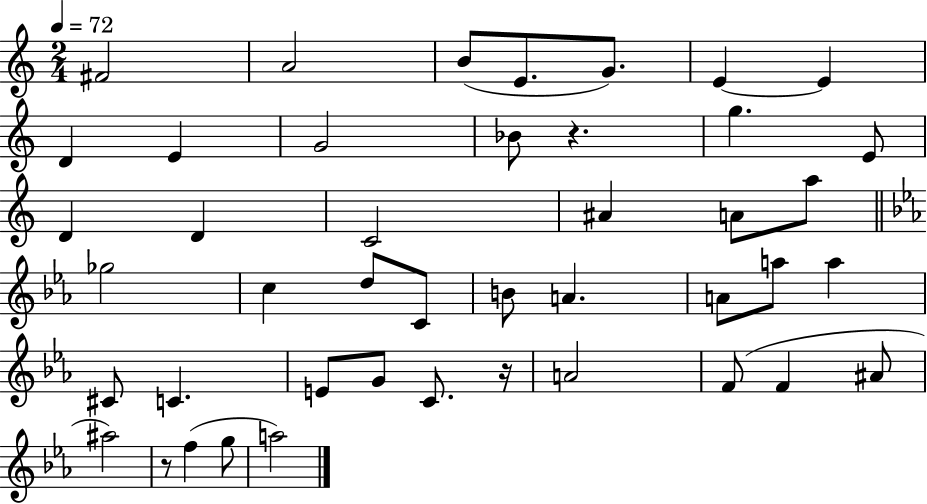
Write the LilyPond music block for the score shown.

{
  \clef treble
  \numericTimeSignature
  \time 2/4
  \key c \major
  \tempo 4 = 72
  fis'2 | a'2 | b'8( e'8. g'8.) | e'4~ e'4 | \break d'4 e'4 | g'2 | bes'8 r4. | g''4. e'8 | \break d'4 d'4 | c'2 | ais'4 a'8 a''8 | \bar "||" \break \key c \minor ges''2 | c''4 d''8 c'8 | b'8 a'4. | a'8 a''8 a''4 | \break cis'8 c'4. | e'8 g'8 c'8. r16 | a'2 | f'8( f'4 ais'8 | \break ais''2) | r8 f''4( g''8 | a''2) | \bar "|."
}